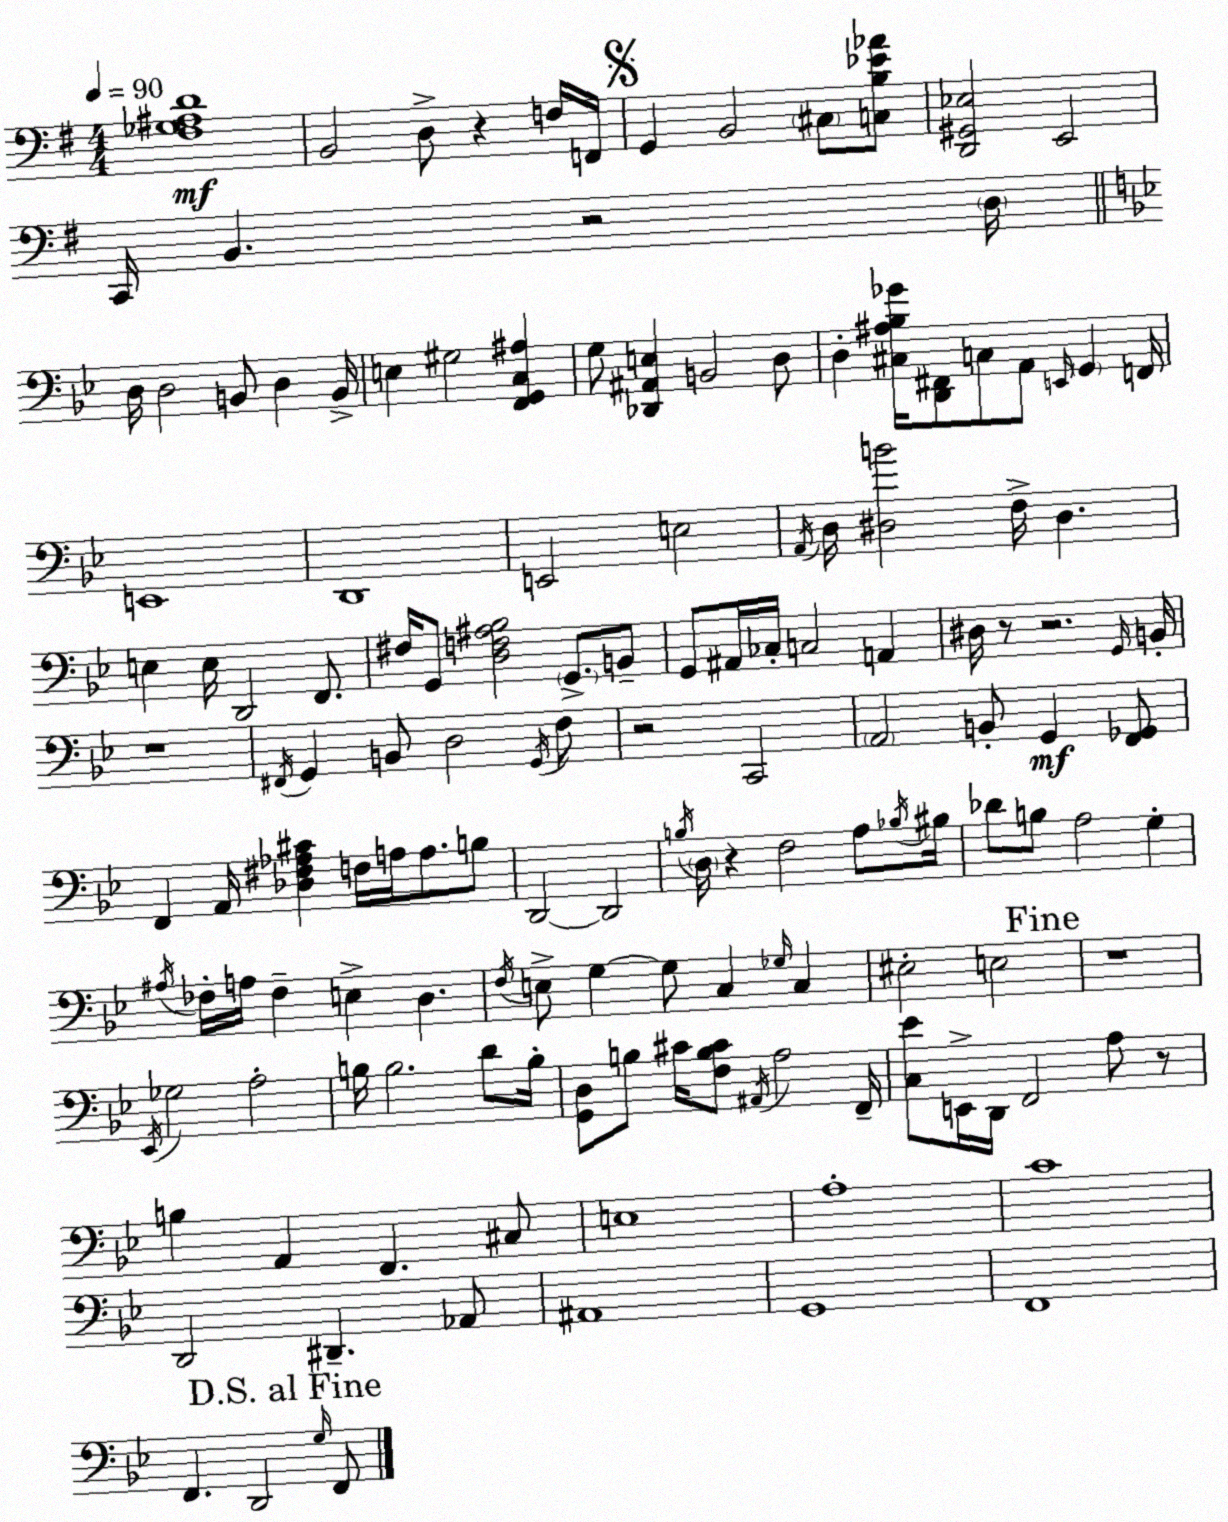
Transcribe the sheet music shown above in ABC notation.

X:1
T:
M:4/4
L:1/8
Q:1/4=90
K:G clef=bass
!mf![F,_G,^A,D]8 | B,,4 !accent!D, z2 =F,/2 =F,,/2 !segno!| G,,2 B,,4 ^C, [=C,B,_E_A] | [D,,^G,,_E,]4 =E,,4 |
C,,/2 B,,3 z4 D,/2 ||
K:Bb clef=bass
D,/2 D,4 =B,, D,2 !accent!=B,,/2 | =E,2 ^G,4 [F,,=G,,C,^A,]2 | G, [_D,,^A,,=E,]2 =B,,4 =D, | .D,2 [^C,^A,B,_G]/2 [D,,^F,,] =C, =A,, {=E,,/2} =G,,2 =F,,/2 |
=E,,8 | D,,8 | =E,,4 =E,4 | {/A,,/2} D,/2 [^D,=B]4 !accent!F,/2 ^D,3 |
=E,2 =E,/2 D,,4 F,,3/2 | ^F,/2 G,, [D,=F,^A,B,]4 !accent!G,,3/2 !tenuto!=B,, | G,, ^A,,/2 ._C,/2 =C,4 =A,,2 | ^D,/2 z z6 {G,,/2} .=B,,/2 |
z8 | {/^F,,/2} G,,2 =B,, D,4 {/G,,/2} =F, | z4 C,,4 | A,,4 .=B,, !mf!G,,2 [F,,_G,,] |
F,,2 A,,/2 [_D,^F,_A,^C]2 =F,/2 =A,/2 =A,3/2 =B, | D,,4- D,,4 | {/=B,/2} D,/2 z2 F,4 A, {/_B,/2} ^B,/2 | _D =B, A,4 .G,2 |
{/^A,/2} ._F,/2 =A,/2 !tenuto!_F,2 !accent!=E,2 D,3 | {/F,/2} !accent!=E, G,2- G, C,2 {_G,/2} C,2 | .^E,4 =E,4 "^Fine"| z8 |
{/E,,/2} _G,4 .A,4 | =B,/2 =B,6 D .=B,/2 | [G,,D,] =B, ^C/2 [F,=B,^C] {/^A,,/2} =A,4 !tenuto!F,,/2 | [C,E] !accent!=E,,/2 D,,/2 F,,4 A, z |
=B,2 A,,2 F,,3 ^C, | =E,8 | .A,8 | C8 |
D,,4 !tenuto!^D,,3 _A,, | ^A,,8 | G,,8 | F,,8 |
F,,3 D,,4 {G,/2} F,, "^D.S. al Fine"|]